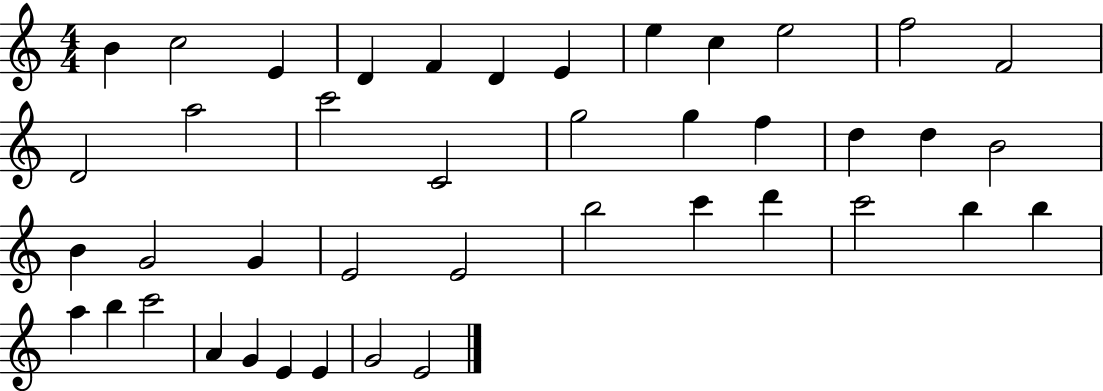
{
  \clef treble
  \numericTimeSignature
  \time 4/4
  \key c \major
  b'4 c''2 e'4 | d'4 f'4 d'4 e'4 | e''4 c''4 e''2 | f''2 f'2 | \break d'2 a''2 | c'''2 c'2 | g''2 g''4 f''4 | d''4 d''4 b'2 | \break b'4 g'2 g'4 | e'2 e'2 | b''2 c'''4 d'''4 | c'''2 b''4 b''4 | \break a''4 b''4 c'''2 | a'4 g'4 e'4 e'4 | g'2 e'2 | \bar "|."
}